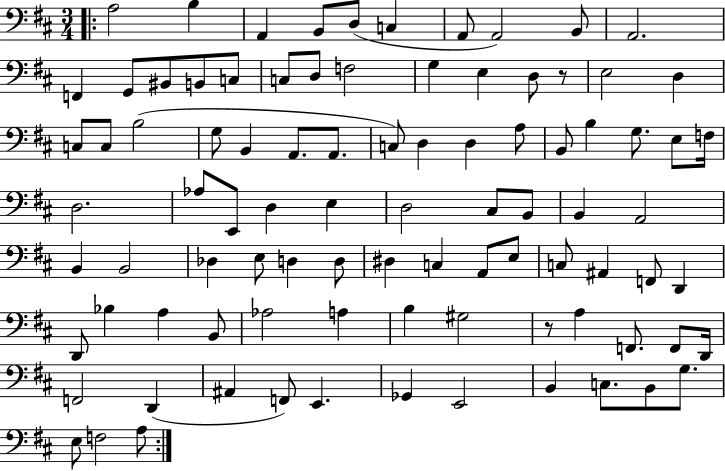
X:1
T:
M:3/4
L:1/8
K:D clef=bass
|: A,4 B,2 | A,,2 B,, (D, =C,2 | A,, A,,4) B,, | A,,6 |
=F,,2 G,, ^B,, =B,, =C, | =C, D, =F,4 | G,2 E,2 D, z | E,4 D,2 |
=C, =C, (B,4 | G, B,,2 A,,3/2 A,,3/2 | =C,) D,2 D,2 A, | B,, B,2 G,3/2 E, =F,/2 |
D,6 | _A, E,, D,2 E,2 | D,4 C, B,, | B,,2 A,,4 |
B,,2 B,,4 | _D,2 E, =D,2 =D, | ^D,2 =C,2 A,, E, | =C, ^A,,2 =F,, D,,2 |
D,, _B,2 A,2 =B,, | _A,4 =A,2 | B,2 ^G,4 | z A,2 =F,,3/2 =F,, D,,/2 |
=F,,4 (D,,2 | ^A,,2 =F,,) E,,3 | _G,,2 E,,4 | B,,2 =C,3/2 B,, G,3/2 |
E, =F,4 A, :|